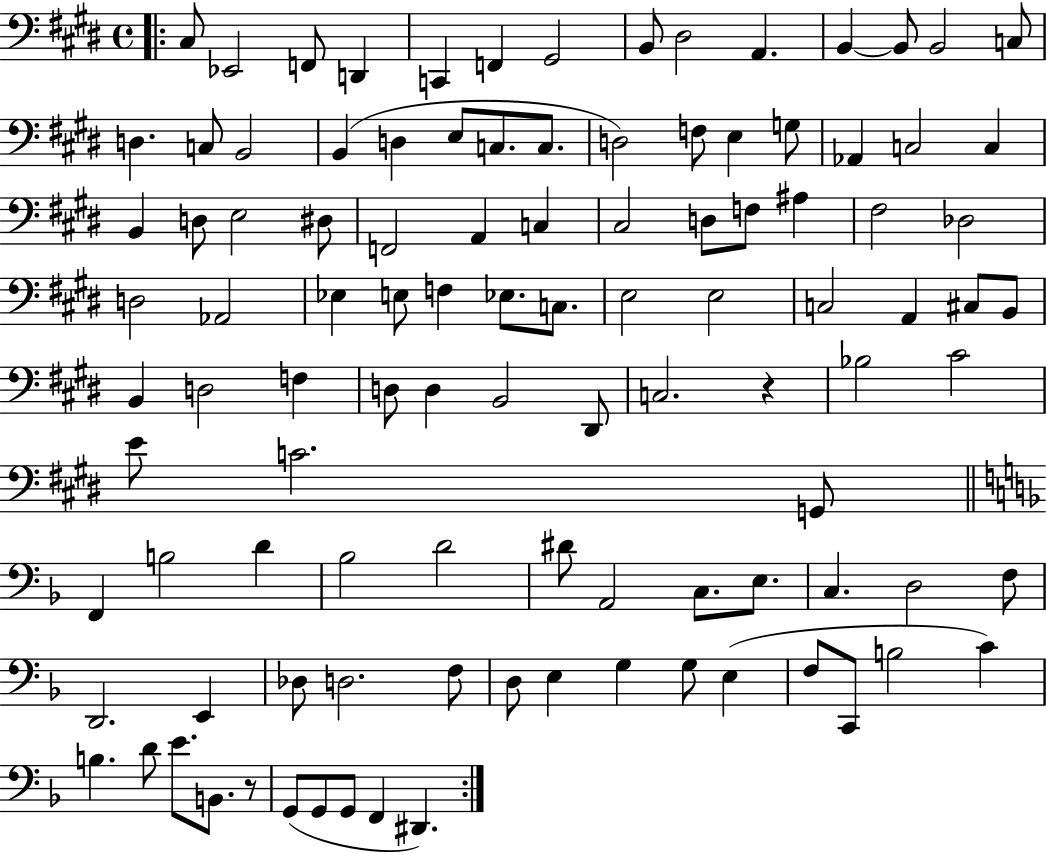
X:1
T:
M:C
L:1/8
K:E clef=bass
|: C, _E,,4 =F,, =D,,2 | =C,,2 =F,,2 G,,4 | B,, D,4 A,,3 | B,,2- B,, B,,4 =C, |
=D,3 =C, B,,4 | (B,,2 =D,2 E, =C,3/2 =C,3/2 | =D,4) =F, E,2 =G, | _A,,2 =C,4 =C,2 |
B,,2 =D, E,4 ^D, | =F,,4 A,,2 =C,2 | C,4 =D, =F, ^A,2 | F,4 _D,4 |
=D,4 _A,,4 | _E,2 =E, =F,2 _E,3/2 =C,3/2 | E,4 E,4 | =C,4 A,,2 ^C, B,, |
B,,2 =D,4 =F,2 | =D, =D,2 B,,4 ^D,, | =C,6 z2 | _B,4 C4 |
E =C6 =G,, ||
K:F clef=bass
F,,2 =B,4 D2 | B,4 D4 | ^D A,,4 C,3/2 E,3/2 | C,3 D,4 F, |
D,,6 E,,2 | _D, =D,6 F, | D, E,2 G,2 G, (E,2 | F, C,, =B,4 C2) |
=B,3 D E3/2 =B,,3/2 z | (G,, G,, G,, F,,2 ^D,,3) :|